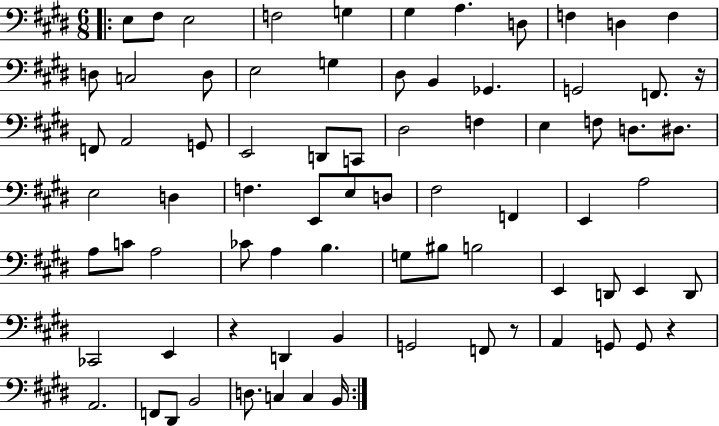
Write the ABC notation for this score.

X:1
T:
M:6/8
L:1/8
K:E clef=bass
|: E, F, E,4 | =F,4 =G,2 | G,2 A,3 =D, | =F,2 =D,2 =F,2 |
=D, =C,4 =D, | E,4 =G,2 | D, B,,2 _G,,3 | =G,,4 =F,,3/2 z/2 |
=F,, A,,4 =G,, | E,,4 =D,, =C,, | D,4 =F,2 | E,2 =F, =D,3/2 ^D,3/2 |
E,4 =D,2 | =F,3 E,, E, =D, | F,4 =F,,2 | E,,2 A,4 |
A, =C A,4 | _C A,2 B,3 | =G, ^B, =B,4 | E,,2 =D,, E,,2 =D,, |
_C,,4 E,,2 | z2 =D,,2 B,,2 | =G,,4 =F,, z | A,,2 =G,, =G,, z2 |
A,,6 | =F,, D,, B,,4 | =D,3/2 =C,2 =C,2 B,,/2 :|